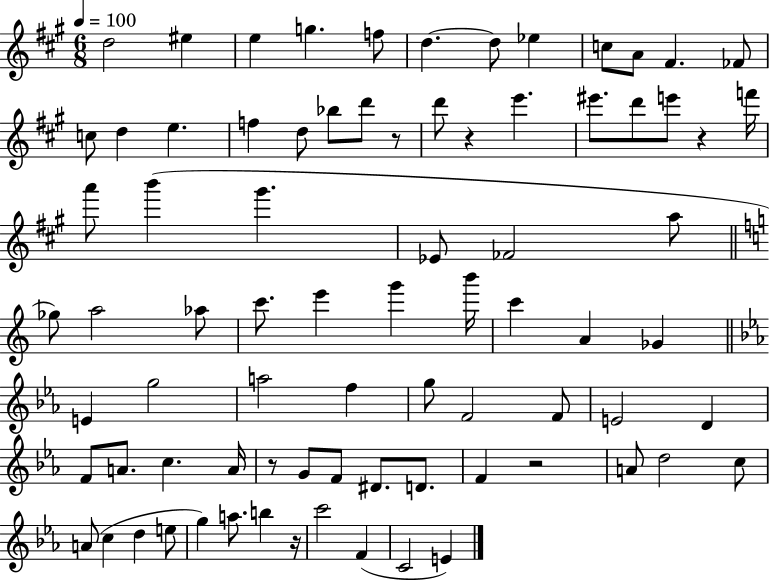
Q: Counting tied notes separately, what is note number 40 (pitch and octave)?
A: A4